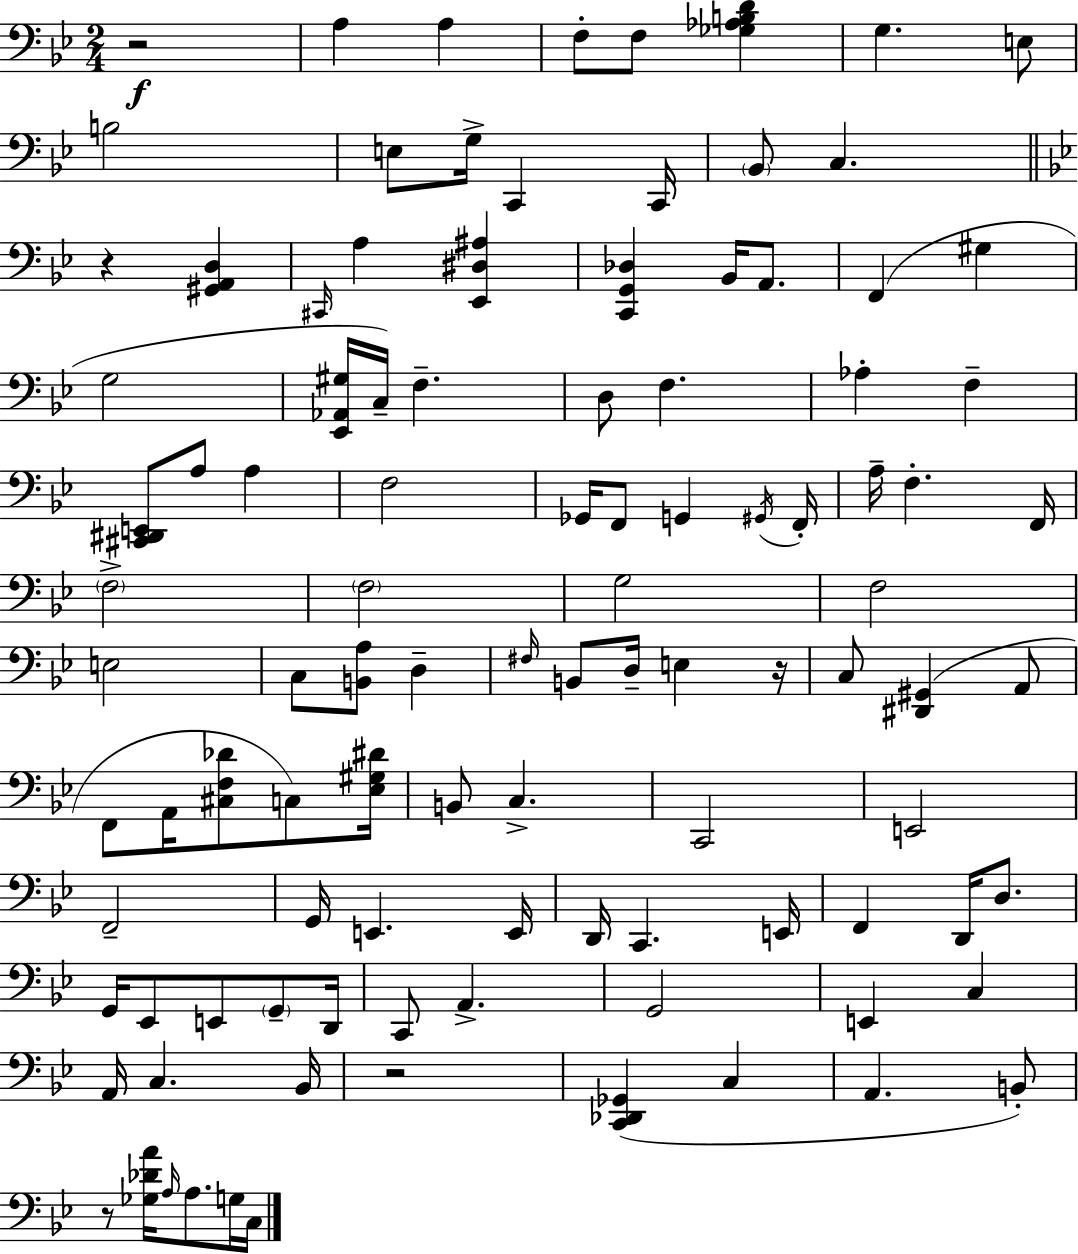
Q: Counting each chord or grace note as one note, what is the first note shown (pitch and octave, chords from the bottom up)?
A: A3